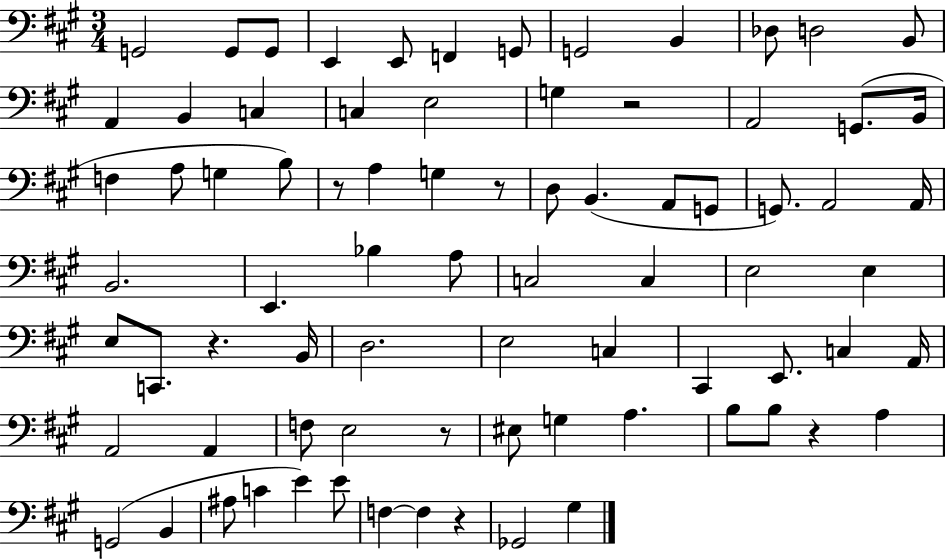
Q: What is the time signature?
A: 3/4